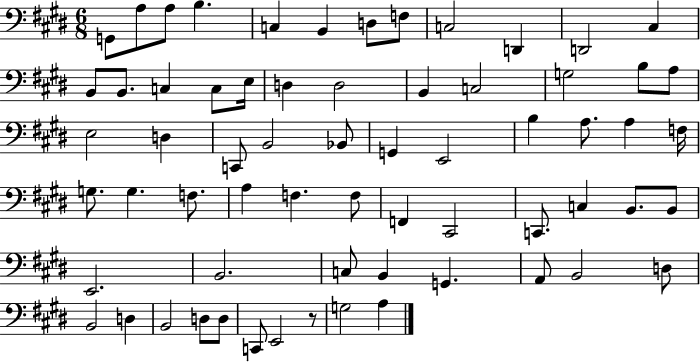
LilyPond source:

{
  \clef bass
  \numericTimeSignature
  \time 6/8
  \key e \major
  g,8 a8 a8 b4. | c4 b,4 d8 f8 | c2 d,4 | d,2 cis4 | \break b,8 b,8. c4 c8 e16 | d4 d2 | b,4 c2 | g2 b8 a8 | \break e2 d4 | c,8 b,2 bes,8 | g,4 e,2 | b4 a8. a4 f16 | \break g8. g4. f8. | a4 f4. f8 | f,4 cis,2 | c,8. c4 b,8. b,8 | \break e,2. | b,2. | c8 b,4 g,4. | a,8 b,2 d8 | \break b,2 d4 | b,2 d8 d8 | c,8 e,2 r8 | g2 a4 | \break \bar "|."
}